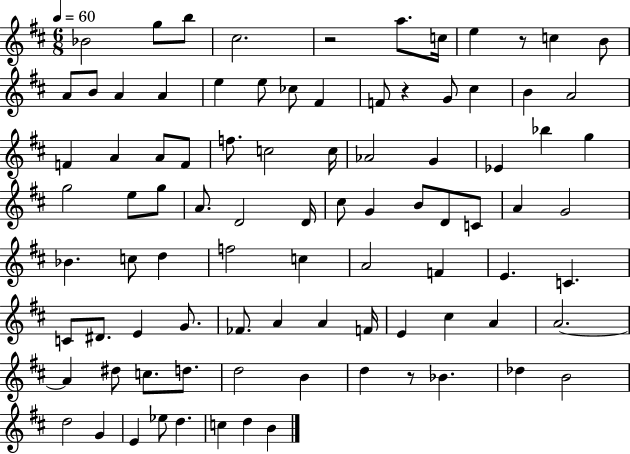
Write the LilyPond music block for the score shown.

{
  \clef treble
  \numericTimeSignature
  \time 6/8
  \key d \major
  \tempo 4 = 60
  bes'2 g''8 b''8 | cis''2. | r2 a''8. c''16 | e''4 r8 c''4 b'8 | \break a'8 b'8 a'4 a'4 | e''4 e''8 ces''8 fis'4 | f'8 r4 g'8 cis''4 | b'4 a'2 | \break f'4 a'4 a'8 f'8 | f''8. c''2 c''16 | aes'2 g'4 | ees'4 bes''4 g''4 | \break g''2 e''8 g''8 | a'8. d'2 d'16 | cis''8 g'4 b'8 d'8 c'8 | a'4 g'2 | \break bes'4. c''8 d''4 | f''2 c''4 | a'2 f'4 | e'4. c'4. | \break c'8 dis'8. e'4 g'8. | fes'8. a'4 a'4 f'16 | e'4 cis''4 a'4 | a'2.~ | \break a'4 dis''8 c''8. d''8. | d''2 b'4 | d''4 r8 bes'4. | des''4 b'2 | \break d''2 g'4 | e'4 ees''8 d''4. | c''4 d''4 b'4 | \bar "|."
}